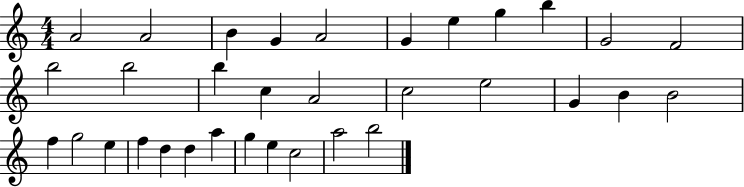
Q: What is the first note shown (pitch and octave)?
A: A4